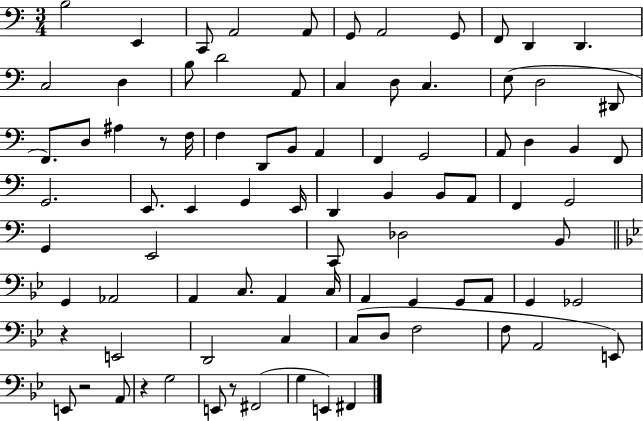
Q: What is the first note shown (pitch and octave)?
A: B3